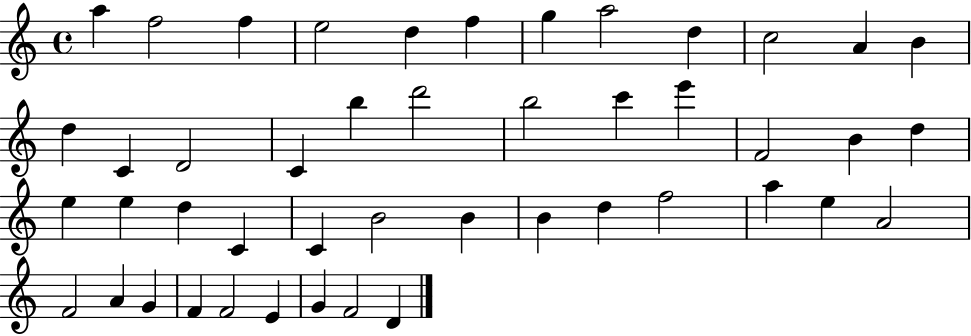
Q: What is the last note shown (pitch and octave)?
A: D4